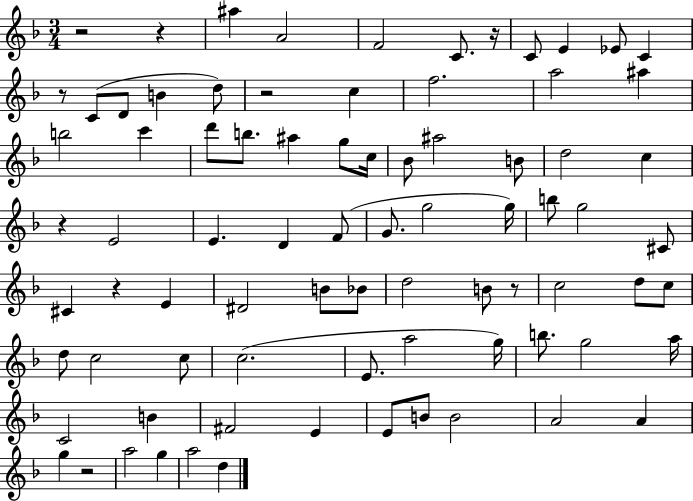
{
  \clef treble
  \numericTimeSignature
  \time 3/4
  \key f \major
  r2 r4 | ais''4 a'2 | f'2 c'8. r16 | c'8 e'4 ees'8 c'4 | \break r8 c'8( d'8 b'4 d''8) | r2 c''4 | f''2. | a''2 ais''4 | \break b''2 c'''4 | d'''8 b''8. ais''4 g''8 c''16 | bes'8 ais''2 b'8 | d''2 c''4 | \break r4 e'2 | e'4. d'4 f'8( | g'8. g''2 g''16) | b''8 g''2 cis'8 | \break cis'4 r4 e'4 | dis'2 b'8 bes'8 | d''2 b'8 r8 | c''2 d''8 c''8 | \break d''8 c''2 c''8 | c''2.( | e'8. a''2 g''16) | b''8. g''2 a''16 | \break c'2 b'4 | fis'2 e'4 | e'8 b'8 b'2 | a'2 a'4 | \break g''4 r2 | a''2 g''4 | a''2 d''4 | \bar "|."
}